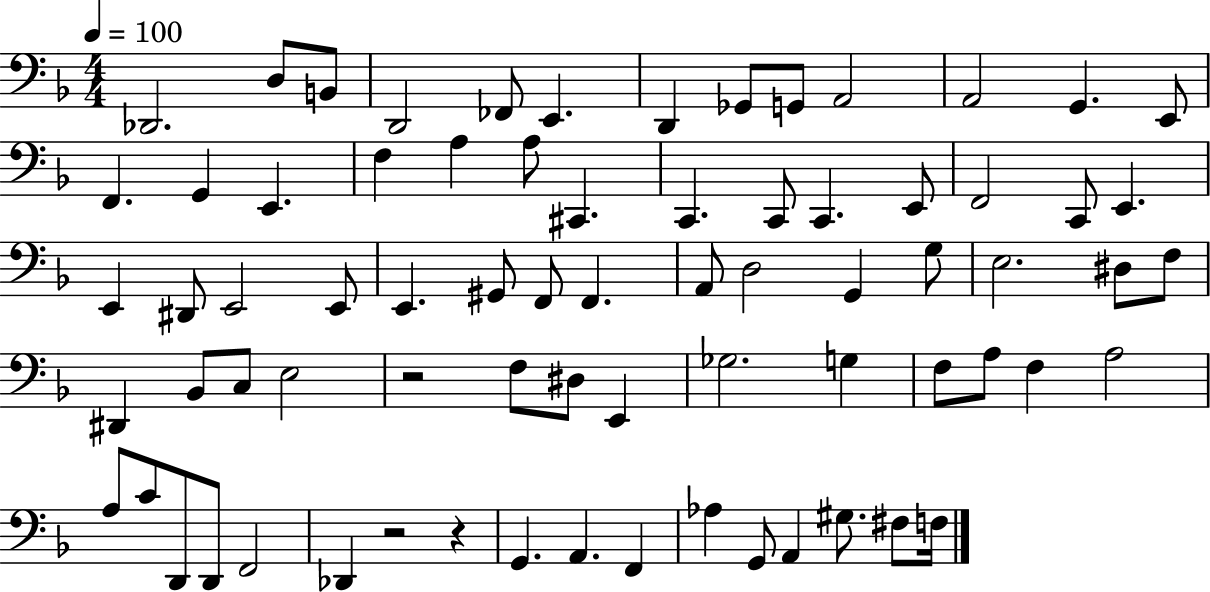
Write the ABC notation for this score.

X:1
T:
M:4/4
L:1/8
Q:1/4=100
K:F clef=bass
_D,,6 =D, =B,, | D,,4 _F,, E,,3 | D,,2 _G,, =G,, A,,4 | A,,4 G,,3 E,, |
F,,3 G,,2 E,,3 | F,2 A,2 A, ^C,,3 | C,,3 C,, C,,3 E,, | F,,4 C,, E,,3 |
E,,2 ^D,, E,,4 E,, | E,,3 ^G,, F,, F,,3 | A,, D,4 G,,2 G, | E,6 ^D, F, |
^D,,2 B,, C, E,4 | z4 F, ^D, E,,2 | _G,6 =G,2 | F, A, F,2 A,4 |
A, C D,, D,, F,,4 | _D,,2 z4 z2 | G,,3 A,,3 F,,2 | _A,2 G,, =A,,2 ^G,3/2 ^F, =F,/2 |]